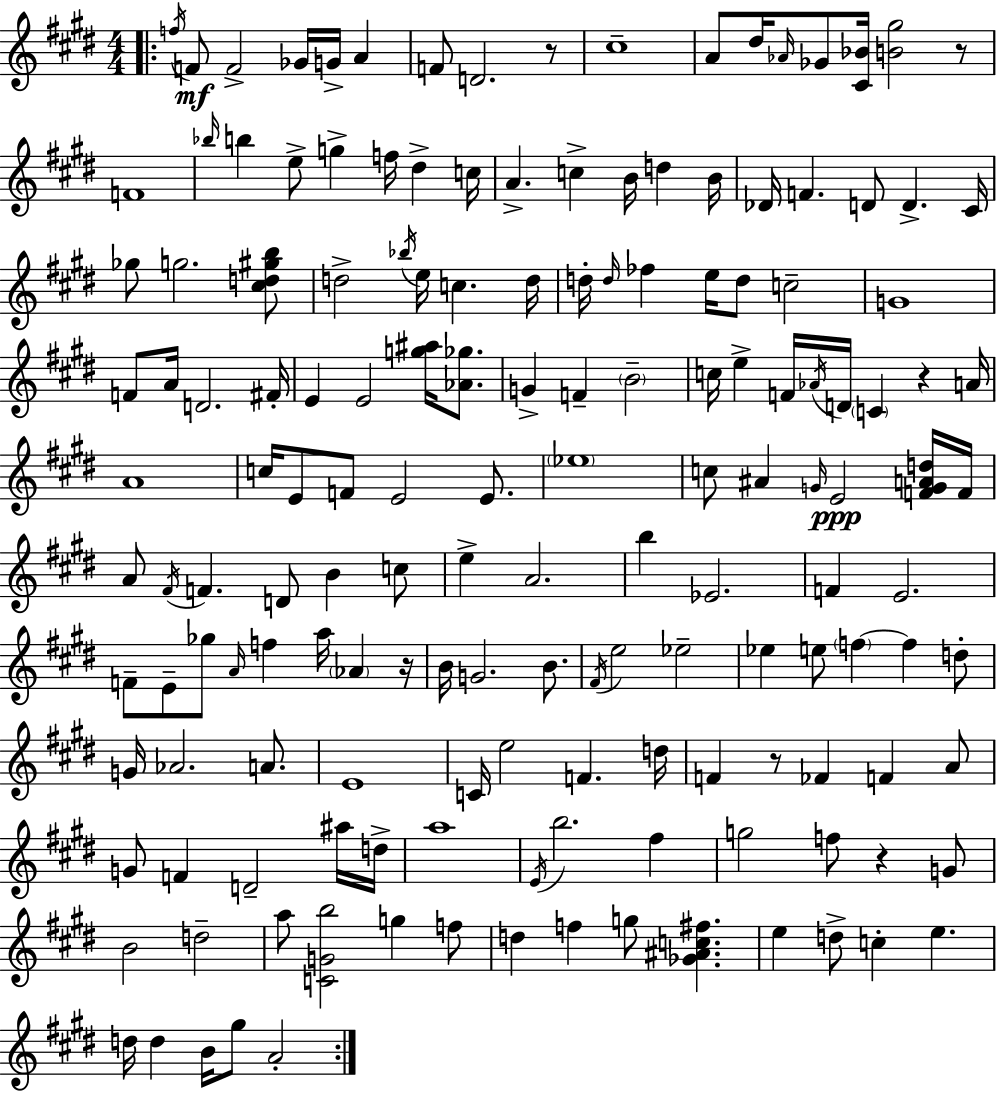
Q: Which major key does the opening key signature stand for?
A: E major